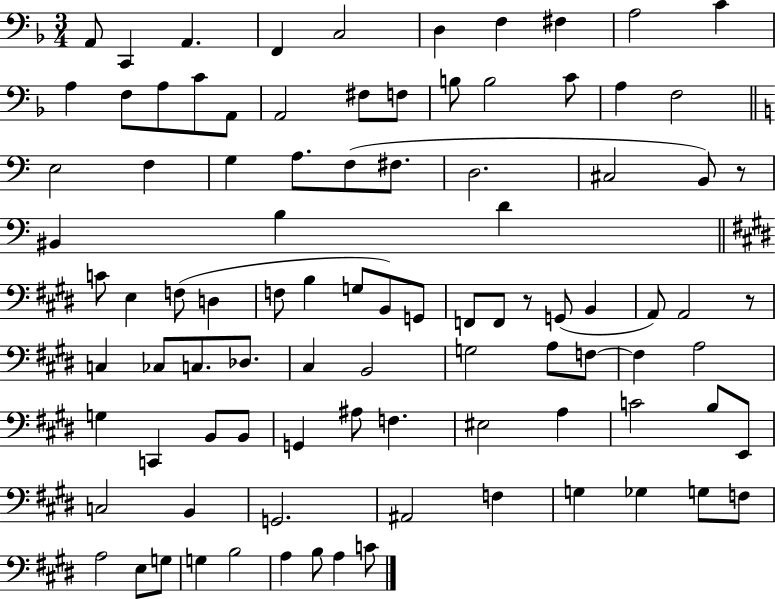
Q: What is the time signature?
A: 3/4